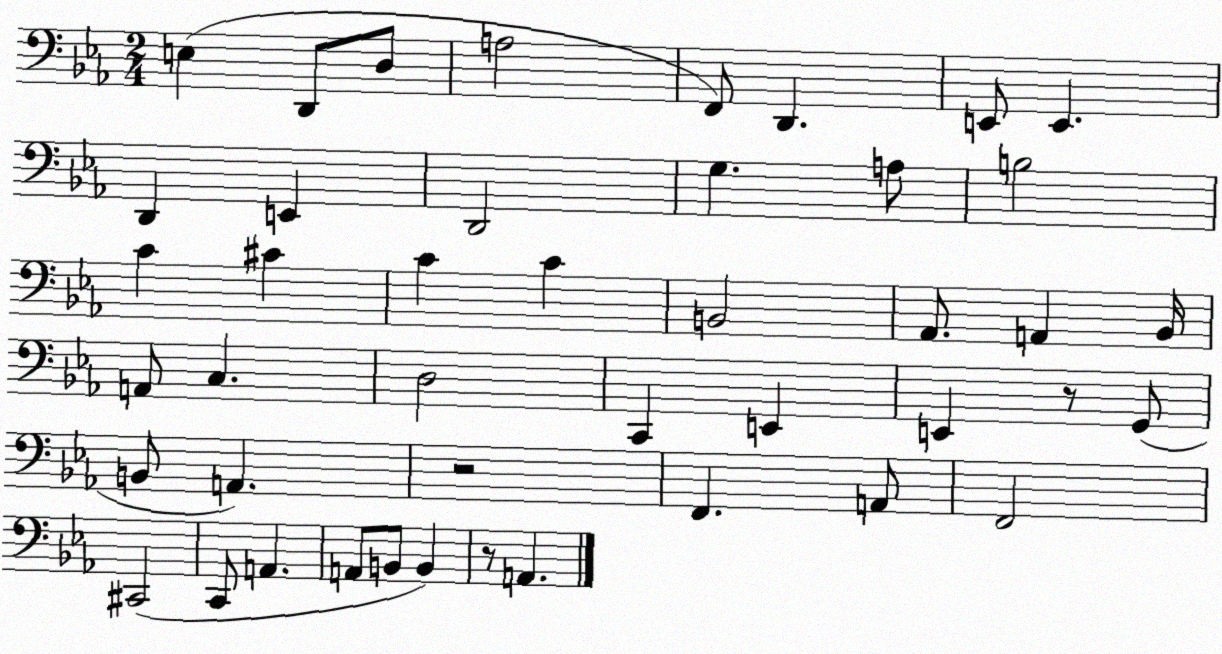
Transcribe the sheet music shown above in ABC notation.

X:1
T:
M:2/4
L:1/8
K:Eb clef=bass
(=E,2 D,, D, | =A,4 | F,,) D,,3 | =E,, =E,,3 |
D,,2 =E,,2 | D,,4 | G,3 =A, | =B,4 |
C2 ^C2 | C2 C2 | =B,,4 | A,,3/2 =A,,2 B,,/2 |
=A,, C,3 | D,4 | C,,2 =E,,2 | =E,,2 z (G,, |
=B,, =A,,3) | z4 | F,,3 =A,, | F,,4 |
(^C,,4 | C,, =A,,3 | =A,, =B,, =B,,2) | z =A,,3 |]